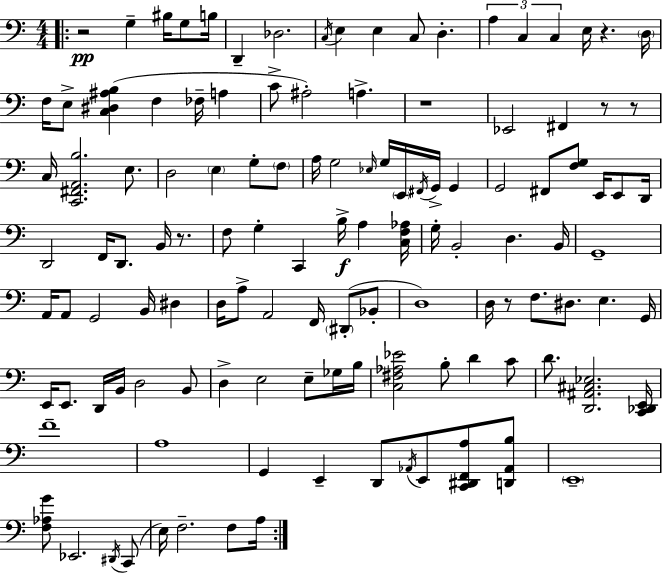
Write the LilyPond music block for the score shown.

{
  \clef bass
  \numericTimeSignature
  \time 4/4
  \key c \major
  \repeat volta 2 { \bar ".|:" r2\pp g4-- bis16 g8 b16 | d,4-- des2. | \acciaccatura { c16 } e4 e4 c8 d4.-. | \tuplet 3/2 { a4 c4 c4 } e16 r4. \parenthesize d16 | \break f16 e8-> <c dis ais b>4( f4 fes16-- a4 | c'8-> ais2-.) a4.-> | r1 | ees,2 fis,4 r8 r8 | \break c16 <c, fis, a, b>2. e8. | d2 \parenthesize e4 g8-. \parenthesize f8 | a16 g2 \grace { ees16 } g16 \parenthesize e,16 \acciaccatura { fis,16 } g,16-> g,4 | g,2 fis,8 <f g>8 e,16 e,8 d,16 | \break d,2 f,16 d,8. b,16 r8. | f8 g4-. c,4 b16->\f a4 <c f aes>16 | g16-. b,2-. d4. b,16 | g,1-- | \break a,16 a,8 g,2 b,16 dis4 | d16 a8-> a,2 f,16 \parenthesize dis,8-.( bes,8-. | d1) | d16 r8 f8. dis8. e4. g,16 | \break e,16 e,8. d,16 b,16 d2 b,8 | d4-> e2 e8-- ges16 b16 | <c fis aes ees'>2 b8-. d'4 c'8 | d'8. <d, ais, cis ees>2. <c, des, e,>16 | \break f'1-- | a1 | g,4 e,4-- d,8 \acciaccatura { aes,16 } e,8 <c, dis, f, a>8 <d, aes, b>8 | \parenthesize e,1-- | \break <f aes g'>8 ees,2. \acciaccatura { dis,16 }( c,8 | e16) f2.-- f8 a16 | }
}